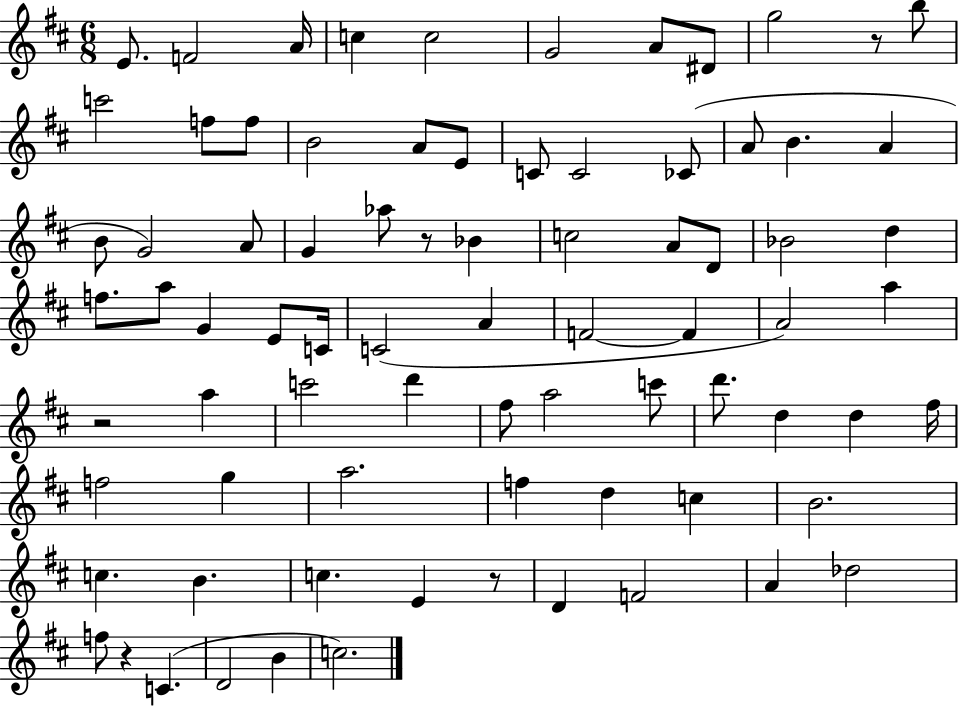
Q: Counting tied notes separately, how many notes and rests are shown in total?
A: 79